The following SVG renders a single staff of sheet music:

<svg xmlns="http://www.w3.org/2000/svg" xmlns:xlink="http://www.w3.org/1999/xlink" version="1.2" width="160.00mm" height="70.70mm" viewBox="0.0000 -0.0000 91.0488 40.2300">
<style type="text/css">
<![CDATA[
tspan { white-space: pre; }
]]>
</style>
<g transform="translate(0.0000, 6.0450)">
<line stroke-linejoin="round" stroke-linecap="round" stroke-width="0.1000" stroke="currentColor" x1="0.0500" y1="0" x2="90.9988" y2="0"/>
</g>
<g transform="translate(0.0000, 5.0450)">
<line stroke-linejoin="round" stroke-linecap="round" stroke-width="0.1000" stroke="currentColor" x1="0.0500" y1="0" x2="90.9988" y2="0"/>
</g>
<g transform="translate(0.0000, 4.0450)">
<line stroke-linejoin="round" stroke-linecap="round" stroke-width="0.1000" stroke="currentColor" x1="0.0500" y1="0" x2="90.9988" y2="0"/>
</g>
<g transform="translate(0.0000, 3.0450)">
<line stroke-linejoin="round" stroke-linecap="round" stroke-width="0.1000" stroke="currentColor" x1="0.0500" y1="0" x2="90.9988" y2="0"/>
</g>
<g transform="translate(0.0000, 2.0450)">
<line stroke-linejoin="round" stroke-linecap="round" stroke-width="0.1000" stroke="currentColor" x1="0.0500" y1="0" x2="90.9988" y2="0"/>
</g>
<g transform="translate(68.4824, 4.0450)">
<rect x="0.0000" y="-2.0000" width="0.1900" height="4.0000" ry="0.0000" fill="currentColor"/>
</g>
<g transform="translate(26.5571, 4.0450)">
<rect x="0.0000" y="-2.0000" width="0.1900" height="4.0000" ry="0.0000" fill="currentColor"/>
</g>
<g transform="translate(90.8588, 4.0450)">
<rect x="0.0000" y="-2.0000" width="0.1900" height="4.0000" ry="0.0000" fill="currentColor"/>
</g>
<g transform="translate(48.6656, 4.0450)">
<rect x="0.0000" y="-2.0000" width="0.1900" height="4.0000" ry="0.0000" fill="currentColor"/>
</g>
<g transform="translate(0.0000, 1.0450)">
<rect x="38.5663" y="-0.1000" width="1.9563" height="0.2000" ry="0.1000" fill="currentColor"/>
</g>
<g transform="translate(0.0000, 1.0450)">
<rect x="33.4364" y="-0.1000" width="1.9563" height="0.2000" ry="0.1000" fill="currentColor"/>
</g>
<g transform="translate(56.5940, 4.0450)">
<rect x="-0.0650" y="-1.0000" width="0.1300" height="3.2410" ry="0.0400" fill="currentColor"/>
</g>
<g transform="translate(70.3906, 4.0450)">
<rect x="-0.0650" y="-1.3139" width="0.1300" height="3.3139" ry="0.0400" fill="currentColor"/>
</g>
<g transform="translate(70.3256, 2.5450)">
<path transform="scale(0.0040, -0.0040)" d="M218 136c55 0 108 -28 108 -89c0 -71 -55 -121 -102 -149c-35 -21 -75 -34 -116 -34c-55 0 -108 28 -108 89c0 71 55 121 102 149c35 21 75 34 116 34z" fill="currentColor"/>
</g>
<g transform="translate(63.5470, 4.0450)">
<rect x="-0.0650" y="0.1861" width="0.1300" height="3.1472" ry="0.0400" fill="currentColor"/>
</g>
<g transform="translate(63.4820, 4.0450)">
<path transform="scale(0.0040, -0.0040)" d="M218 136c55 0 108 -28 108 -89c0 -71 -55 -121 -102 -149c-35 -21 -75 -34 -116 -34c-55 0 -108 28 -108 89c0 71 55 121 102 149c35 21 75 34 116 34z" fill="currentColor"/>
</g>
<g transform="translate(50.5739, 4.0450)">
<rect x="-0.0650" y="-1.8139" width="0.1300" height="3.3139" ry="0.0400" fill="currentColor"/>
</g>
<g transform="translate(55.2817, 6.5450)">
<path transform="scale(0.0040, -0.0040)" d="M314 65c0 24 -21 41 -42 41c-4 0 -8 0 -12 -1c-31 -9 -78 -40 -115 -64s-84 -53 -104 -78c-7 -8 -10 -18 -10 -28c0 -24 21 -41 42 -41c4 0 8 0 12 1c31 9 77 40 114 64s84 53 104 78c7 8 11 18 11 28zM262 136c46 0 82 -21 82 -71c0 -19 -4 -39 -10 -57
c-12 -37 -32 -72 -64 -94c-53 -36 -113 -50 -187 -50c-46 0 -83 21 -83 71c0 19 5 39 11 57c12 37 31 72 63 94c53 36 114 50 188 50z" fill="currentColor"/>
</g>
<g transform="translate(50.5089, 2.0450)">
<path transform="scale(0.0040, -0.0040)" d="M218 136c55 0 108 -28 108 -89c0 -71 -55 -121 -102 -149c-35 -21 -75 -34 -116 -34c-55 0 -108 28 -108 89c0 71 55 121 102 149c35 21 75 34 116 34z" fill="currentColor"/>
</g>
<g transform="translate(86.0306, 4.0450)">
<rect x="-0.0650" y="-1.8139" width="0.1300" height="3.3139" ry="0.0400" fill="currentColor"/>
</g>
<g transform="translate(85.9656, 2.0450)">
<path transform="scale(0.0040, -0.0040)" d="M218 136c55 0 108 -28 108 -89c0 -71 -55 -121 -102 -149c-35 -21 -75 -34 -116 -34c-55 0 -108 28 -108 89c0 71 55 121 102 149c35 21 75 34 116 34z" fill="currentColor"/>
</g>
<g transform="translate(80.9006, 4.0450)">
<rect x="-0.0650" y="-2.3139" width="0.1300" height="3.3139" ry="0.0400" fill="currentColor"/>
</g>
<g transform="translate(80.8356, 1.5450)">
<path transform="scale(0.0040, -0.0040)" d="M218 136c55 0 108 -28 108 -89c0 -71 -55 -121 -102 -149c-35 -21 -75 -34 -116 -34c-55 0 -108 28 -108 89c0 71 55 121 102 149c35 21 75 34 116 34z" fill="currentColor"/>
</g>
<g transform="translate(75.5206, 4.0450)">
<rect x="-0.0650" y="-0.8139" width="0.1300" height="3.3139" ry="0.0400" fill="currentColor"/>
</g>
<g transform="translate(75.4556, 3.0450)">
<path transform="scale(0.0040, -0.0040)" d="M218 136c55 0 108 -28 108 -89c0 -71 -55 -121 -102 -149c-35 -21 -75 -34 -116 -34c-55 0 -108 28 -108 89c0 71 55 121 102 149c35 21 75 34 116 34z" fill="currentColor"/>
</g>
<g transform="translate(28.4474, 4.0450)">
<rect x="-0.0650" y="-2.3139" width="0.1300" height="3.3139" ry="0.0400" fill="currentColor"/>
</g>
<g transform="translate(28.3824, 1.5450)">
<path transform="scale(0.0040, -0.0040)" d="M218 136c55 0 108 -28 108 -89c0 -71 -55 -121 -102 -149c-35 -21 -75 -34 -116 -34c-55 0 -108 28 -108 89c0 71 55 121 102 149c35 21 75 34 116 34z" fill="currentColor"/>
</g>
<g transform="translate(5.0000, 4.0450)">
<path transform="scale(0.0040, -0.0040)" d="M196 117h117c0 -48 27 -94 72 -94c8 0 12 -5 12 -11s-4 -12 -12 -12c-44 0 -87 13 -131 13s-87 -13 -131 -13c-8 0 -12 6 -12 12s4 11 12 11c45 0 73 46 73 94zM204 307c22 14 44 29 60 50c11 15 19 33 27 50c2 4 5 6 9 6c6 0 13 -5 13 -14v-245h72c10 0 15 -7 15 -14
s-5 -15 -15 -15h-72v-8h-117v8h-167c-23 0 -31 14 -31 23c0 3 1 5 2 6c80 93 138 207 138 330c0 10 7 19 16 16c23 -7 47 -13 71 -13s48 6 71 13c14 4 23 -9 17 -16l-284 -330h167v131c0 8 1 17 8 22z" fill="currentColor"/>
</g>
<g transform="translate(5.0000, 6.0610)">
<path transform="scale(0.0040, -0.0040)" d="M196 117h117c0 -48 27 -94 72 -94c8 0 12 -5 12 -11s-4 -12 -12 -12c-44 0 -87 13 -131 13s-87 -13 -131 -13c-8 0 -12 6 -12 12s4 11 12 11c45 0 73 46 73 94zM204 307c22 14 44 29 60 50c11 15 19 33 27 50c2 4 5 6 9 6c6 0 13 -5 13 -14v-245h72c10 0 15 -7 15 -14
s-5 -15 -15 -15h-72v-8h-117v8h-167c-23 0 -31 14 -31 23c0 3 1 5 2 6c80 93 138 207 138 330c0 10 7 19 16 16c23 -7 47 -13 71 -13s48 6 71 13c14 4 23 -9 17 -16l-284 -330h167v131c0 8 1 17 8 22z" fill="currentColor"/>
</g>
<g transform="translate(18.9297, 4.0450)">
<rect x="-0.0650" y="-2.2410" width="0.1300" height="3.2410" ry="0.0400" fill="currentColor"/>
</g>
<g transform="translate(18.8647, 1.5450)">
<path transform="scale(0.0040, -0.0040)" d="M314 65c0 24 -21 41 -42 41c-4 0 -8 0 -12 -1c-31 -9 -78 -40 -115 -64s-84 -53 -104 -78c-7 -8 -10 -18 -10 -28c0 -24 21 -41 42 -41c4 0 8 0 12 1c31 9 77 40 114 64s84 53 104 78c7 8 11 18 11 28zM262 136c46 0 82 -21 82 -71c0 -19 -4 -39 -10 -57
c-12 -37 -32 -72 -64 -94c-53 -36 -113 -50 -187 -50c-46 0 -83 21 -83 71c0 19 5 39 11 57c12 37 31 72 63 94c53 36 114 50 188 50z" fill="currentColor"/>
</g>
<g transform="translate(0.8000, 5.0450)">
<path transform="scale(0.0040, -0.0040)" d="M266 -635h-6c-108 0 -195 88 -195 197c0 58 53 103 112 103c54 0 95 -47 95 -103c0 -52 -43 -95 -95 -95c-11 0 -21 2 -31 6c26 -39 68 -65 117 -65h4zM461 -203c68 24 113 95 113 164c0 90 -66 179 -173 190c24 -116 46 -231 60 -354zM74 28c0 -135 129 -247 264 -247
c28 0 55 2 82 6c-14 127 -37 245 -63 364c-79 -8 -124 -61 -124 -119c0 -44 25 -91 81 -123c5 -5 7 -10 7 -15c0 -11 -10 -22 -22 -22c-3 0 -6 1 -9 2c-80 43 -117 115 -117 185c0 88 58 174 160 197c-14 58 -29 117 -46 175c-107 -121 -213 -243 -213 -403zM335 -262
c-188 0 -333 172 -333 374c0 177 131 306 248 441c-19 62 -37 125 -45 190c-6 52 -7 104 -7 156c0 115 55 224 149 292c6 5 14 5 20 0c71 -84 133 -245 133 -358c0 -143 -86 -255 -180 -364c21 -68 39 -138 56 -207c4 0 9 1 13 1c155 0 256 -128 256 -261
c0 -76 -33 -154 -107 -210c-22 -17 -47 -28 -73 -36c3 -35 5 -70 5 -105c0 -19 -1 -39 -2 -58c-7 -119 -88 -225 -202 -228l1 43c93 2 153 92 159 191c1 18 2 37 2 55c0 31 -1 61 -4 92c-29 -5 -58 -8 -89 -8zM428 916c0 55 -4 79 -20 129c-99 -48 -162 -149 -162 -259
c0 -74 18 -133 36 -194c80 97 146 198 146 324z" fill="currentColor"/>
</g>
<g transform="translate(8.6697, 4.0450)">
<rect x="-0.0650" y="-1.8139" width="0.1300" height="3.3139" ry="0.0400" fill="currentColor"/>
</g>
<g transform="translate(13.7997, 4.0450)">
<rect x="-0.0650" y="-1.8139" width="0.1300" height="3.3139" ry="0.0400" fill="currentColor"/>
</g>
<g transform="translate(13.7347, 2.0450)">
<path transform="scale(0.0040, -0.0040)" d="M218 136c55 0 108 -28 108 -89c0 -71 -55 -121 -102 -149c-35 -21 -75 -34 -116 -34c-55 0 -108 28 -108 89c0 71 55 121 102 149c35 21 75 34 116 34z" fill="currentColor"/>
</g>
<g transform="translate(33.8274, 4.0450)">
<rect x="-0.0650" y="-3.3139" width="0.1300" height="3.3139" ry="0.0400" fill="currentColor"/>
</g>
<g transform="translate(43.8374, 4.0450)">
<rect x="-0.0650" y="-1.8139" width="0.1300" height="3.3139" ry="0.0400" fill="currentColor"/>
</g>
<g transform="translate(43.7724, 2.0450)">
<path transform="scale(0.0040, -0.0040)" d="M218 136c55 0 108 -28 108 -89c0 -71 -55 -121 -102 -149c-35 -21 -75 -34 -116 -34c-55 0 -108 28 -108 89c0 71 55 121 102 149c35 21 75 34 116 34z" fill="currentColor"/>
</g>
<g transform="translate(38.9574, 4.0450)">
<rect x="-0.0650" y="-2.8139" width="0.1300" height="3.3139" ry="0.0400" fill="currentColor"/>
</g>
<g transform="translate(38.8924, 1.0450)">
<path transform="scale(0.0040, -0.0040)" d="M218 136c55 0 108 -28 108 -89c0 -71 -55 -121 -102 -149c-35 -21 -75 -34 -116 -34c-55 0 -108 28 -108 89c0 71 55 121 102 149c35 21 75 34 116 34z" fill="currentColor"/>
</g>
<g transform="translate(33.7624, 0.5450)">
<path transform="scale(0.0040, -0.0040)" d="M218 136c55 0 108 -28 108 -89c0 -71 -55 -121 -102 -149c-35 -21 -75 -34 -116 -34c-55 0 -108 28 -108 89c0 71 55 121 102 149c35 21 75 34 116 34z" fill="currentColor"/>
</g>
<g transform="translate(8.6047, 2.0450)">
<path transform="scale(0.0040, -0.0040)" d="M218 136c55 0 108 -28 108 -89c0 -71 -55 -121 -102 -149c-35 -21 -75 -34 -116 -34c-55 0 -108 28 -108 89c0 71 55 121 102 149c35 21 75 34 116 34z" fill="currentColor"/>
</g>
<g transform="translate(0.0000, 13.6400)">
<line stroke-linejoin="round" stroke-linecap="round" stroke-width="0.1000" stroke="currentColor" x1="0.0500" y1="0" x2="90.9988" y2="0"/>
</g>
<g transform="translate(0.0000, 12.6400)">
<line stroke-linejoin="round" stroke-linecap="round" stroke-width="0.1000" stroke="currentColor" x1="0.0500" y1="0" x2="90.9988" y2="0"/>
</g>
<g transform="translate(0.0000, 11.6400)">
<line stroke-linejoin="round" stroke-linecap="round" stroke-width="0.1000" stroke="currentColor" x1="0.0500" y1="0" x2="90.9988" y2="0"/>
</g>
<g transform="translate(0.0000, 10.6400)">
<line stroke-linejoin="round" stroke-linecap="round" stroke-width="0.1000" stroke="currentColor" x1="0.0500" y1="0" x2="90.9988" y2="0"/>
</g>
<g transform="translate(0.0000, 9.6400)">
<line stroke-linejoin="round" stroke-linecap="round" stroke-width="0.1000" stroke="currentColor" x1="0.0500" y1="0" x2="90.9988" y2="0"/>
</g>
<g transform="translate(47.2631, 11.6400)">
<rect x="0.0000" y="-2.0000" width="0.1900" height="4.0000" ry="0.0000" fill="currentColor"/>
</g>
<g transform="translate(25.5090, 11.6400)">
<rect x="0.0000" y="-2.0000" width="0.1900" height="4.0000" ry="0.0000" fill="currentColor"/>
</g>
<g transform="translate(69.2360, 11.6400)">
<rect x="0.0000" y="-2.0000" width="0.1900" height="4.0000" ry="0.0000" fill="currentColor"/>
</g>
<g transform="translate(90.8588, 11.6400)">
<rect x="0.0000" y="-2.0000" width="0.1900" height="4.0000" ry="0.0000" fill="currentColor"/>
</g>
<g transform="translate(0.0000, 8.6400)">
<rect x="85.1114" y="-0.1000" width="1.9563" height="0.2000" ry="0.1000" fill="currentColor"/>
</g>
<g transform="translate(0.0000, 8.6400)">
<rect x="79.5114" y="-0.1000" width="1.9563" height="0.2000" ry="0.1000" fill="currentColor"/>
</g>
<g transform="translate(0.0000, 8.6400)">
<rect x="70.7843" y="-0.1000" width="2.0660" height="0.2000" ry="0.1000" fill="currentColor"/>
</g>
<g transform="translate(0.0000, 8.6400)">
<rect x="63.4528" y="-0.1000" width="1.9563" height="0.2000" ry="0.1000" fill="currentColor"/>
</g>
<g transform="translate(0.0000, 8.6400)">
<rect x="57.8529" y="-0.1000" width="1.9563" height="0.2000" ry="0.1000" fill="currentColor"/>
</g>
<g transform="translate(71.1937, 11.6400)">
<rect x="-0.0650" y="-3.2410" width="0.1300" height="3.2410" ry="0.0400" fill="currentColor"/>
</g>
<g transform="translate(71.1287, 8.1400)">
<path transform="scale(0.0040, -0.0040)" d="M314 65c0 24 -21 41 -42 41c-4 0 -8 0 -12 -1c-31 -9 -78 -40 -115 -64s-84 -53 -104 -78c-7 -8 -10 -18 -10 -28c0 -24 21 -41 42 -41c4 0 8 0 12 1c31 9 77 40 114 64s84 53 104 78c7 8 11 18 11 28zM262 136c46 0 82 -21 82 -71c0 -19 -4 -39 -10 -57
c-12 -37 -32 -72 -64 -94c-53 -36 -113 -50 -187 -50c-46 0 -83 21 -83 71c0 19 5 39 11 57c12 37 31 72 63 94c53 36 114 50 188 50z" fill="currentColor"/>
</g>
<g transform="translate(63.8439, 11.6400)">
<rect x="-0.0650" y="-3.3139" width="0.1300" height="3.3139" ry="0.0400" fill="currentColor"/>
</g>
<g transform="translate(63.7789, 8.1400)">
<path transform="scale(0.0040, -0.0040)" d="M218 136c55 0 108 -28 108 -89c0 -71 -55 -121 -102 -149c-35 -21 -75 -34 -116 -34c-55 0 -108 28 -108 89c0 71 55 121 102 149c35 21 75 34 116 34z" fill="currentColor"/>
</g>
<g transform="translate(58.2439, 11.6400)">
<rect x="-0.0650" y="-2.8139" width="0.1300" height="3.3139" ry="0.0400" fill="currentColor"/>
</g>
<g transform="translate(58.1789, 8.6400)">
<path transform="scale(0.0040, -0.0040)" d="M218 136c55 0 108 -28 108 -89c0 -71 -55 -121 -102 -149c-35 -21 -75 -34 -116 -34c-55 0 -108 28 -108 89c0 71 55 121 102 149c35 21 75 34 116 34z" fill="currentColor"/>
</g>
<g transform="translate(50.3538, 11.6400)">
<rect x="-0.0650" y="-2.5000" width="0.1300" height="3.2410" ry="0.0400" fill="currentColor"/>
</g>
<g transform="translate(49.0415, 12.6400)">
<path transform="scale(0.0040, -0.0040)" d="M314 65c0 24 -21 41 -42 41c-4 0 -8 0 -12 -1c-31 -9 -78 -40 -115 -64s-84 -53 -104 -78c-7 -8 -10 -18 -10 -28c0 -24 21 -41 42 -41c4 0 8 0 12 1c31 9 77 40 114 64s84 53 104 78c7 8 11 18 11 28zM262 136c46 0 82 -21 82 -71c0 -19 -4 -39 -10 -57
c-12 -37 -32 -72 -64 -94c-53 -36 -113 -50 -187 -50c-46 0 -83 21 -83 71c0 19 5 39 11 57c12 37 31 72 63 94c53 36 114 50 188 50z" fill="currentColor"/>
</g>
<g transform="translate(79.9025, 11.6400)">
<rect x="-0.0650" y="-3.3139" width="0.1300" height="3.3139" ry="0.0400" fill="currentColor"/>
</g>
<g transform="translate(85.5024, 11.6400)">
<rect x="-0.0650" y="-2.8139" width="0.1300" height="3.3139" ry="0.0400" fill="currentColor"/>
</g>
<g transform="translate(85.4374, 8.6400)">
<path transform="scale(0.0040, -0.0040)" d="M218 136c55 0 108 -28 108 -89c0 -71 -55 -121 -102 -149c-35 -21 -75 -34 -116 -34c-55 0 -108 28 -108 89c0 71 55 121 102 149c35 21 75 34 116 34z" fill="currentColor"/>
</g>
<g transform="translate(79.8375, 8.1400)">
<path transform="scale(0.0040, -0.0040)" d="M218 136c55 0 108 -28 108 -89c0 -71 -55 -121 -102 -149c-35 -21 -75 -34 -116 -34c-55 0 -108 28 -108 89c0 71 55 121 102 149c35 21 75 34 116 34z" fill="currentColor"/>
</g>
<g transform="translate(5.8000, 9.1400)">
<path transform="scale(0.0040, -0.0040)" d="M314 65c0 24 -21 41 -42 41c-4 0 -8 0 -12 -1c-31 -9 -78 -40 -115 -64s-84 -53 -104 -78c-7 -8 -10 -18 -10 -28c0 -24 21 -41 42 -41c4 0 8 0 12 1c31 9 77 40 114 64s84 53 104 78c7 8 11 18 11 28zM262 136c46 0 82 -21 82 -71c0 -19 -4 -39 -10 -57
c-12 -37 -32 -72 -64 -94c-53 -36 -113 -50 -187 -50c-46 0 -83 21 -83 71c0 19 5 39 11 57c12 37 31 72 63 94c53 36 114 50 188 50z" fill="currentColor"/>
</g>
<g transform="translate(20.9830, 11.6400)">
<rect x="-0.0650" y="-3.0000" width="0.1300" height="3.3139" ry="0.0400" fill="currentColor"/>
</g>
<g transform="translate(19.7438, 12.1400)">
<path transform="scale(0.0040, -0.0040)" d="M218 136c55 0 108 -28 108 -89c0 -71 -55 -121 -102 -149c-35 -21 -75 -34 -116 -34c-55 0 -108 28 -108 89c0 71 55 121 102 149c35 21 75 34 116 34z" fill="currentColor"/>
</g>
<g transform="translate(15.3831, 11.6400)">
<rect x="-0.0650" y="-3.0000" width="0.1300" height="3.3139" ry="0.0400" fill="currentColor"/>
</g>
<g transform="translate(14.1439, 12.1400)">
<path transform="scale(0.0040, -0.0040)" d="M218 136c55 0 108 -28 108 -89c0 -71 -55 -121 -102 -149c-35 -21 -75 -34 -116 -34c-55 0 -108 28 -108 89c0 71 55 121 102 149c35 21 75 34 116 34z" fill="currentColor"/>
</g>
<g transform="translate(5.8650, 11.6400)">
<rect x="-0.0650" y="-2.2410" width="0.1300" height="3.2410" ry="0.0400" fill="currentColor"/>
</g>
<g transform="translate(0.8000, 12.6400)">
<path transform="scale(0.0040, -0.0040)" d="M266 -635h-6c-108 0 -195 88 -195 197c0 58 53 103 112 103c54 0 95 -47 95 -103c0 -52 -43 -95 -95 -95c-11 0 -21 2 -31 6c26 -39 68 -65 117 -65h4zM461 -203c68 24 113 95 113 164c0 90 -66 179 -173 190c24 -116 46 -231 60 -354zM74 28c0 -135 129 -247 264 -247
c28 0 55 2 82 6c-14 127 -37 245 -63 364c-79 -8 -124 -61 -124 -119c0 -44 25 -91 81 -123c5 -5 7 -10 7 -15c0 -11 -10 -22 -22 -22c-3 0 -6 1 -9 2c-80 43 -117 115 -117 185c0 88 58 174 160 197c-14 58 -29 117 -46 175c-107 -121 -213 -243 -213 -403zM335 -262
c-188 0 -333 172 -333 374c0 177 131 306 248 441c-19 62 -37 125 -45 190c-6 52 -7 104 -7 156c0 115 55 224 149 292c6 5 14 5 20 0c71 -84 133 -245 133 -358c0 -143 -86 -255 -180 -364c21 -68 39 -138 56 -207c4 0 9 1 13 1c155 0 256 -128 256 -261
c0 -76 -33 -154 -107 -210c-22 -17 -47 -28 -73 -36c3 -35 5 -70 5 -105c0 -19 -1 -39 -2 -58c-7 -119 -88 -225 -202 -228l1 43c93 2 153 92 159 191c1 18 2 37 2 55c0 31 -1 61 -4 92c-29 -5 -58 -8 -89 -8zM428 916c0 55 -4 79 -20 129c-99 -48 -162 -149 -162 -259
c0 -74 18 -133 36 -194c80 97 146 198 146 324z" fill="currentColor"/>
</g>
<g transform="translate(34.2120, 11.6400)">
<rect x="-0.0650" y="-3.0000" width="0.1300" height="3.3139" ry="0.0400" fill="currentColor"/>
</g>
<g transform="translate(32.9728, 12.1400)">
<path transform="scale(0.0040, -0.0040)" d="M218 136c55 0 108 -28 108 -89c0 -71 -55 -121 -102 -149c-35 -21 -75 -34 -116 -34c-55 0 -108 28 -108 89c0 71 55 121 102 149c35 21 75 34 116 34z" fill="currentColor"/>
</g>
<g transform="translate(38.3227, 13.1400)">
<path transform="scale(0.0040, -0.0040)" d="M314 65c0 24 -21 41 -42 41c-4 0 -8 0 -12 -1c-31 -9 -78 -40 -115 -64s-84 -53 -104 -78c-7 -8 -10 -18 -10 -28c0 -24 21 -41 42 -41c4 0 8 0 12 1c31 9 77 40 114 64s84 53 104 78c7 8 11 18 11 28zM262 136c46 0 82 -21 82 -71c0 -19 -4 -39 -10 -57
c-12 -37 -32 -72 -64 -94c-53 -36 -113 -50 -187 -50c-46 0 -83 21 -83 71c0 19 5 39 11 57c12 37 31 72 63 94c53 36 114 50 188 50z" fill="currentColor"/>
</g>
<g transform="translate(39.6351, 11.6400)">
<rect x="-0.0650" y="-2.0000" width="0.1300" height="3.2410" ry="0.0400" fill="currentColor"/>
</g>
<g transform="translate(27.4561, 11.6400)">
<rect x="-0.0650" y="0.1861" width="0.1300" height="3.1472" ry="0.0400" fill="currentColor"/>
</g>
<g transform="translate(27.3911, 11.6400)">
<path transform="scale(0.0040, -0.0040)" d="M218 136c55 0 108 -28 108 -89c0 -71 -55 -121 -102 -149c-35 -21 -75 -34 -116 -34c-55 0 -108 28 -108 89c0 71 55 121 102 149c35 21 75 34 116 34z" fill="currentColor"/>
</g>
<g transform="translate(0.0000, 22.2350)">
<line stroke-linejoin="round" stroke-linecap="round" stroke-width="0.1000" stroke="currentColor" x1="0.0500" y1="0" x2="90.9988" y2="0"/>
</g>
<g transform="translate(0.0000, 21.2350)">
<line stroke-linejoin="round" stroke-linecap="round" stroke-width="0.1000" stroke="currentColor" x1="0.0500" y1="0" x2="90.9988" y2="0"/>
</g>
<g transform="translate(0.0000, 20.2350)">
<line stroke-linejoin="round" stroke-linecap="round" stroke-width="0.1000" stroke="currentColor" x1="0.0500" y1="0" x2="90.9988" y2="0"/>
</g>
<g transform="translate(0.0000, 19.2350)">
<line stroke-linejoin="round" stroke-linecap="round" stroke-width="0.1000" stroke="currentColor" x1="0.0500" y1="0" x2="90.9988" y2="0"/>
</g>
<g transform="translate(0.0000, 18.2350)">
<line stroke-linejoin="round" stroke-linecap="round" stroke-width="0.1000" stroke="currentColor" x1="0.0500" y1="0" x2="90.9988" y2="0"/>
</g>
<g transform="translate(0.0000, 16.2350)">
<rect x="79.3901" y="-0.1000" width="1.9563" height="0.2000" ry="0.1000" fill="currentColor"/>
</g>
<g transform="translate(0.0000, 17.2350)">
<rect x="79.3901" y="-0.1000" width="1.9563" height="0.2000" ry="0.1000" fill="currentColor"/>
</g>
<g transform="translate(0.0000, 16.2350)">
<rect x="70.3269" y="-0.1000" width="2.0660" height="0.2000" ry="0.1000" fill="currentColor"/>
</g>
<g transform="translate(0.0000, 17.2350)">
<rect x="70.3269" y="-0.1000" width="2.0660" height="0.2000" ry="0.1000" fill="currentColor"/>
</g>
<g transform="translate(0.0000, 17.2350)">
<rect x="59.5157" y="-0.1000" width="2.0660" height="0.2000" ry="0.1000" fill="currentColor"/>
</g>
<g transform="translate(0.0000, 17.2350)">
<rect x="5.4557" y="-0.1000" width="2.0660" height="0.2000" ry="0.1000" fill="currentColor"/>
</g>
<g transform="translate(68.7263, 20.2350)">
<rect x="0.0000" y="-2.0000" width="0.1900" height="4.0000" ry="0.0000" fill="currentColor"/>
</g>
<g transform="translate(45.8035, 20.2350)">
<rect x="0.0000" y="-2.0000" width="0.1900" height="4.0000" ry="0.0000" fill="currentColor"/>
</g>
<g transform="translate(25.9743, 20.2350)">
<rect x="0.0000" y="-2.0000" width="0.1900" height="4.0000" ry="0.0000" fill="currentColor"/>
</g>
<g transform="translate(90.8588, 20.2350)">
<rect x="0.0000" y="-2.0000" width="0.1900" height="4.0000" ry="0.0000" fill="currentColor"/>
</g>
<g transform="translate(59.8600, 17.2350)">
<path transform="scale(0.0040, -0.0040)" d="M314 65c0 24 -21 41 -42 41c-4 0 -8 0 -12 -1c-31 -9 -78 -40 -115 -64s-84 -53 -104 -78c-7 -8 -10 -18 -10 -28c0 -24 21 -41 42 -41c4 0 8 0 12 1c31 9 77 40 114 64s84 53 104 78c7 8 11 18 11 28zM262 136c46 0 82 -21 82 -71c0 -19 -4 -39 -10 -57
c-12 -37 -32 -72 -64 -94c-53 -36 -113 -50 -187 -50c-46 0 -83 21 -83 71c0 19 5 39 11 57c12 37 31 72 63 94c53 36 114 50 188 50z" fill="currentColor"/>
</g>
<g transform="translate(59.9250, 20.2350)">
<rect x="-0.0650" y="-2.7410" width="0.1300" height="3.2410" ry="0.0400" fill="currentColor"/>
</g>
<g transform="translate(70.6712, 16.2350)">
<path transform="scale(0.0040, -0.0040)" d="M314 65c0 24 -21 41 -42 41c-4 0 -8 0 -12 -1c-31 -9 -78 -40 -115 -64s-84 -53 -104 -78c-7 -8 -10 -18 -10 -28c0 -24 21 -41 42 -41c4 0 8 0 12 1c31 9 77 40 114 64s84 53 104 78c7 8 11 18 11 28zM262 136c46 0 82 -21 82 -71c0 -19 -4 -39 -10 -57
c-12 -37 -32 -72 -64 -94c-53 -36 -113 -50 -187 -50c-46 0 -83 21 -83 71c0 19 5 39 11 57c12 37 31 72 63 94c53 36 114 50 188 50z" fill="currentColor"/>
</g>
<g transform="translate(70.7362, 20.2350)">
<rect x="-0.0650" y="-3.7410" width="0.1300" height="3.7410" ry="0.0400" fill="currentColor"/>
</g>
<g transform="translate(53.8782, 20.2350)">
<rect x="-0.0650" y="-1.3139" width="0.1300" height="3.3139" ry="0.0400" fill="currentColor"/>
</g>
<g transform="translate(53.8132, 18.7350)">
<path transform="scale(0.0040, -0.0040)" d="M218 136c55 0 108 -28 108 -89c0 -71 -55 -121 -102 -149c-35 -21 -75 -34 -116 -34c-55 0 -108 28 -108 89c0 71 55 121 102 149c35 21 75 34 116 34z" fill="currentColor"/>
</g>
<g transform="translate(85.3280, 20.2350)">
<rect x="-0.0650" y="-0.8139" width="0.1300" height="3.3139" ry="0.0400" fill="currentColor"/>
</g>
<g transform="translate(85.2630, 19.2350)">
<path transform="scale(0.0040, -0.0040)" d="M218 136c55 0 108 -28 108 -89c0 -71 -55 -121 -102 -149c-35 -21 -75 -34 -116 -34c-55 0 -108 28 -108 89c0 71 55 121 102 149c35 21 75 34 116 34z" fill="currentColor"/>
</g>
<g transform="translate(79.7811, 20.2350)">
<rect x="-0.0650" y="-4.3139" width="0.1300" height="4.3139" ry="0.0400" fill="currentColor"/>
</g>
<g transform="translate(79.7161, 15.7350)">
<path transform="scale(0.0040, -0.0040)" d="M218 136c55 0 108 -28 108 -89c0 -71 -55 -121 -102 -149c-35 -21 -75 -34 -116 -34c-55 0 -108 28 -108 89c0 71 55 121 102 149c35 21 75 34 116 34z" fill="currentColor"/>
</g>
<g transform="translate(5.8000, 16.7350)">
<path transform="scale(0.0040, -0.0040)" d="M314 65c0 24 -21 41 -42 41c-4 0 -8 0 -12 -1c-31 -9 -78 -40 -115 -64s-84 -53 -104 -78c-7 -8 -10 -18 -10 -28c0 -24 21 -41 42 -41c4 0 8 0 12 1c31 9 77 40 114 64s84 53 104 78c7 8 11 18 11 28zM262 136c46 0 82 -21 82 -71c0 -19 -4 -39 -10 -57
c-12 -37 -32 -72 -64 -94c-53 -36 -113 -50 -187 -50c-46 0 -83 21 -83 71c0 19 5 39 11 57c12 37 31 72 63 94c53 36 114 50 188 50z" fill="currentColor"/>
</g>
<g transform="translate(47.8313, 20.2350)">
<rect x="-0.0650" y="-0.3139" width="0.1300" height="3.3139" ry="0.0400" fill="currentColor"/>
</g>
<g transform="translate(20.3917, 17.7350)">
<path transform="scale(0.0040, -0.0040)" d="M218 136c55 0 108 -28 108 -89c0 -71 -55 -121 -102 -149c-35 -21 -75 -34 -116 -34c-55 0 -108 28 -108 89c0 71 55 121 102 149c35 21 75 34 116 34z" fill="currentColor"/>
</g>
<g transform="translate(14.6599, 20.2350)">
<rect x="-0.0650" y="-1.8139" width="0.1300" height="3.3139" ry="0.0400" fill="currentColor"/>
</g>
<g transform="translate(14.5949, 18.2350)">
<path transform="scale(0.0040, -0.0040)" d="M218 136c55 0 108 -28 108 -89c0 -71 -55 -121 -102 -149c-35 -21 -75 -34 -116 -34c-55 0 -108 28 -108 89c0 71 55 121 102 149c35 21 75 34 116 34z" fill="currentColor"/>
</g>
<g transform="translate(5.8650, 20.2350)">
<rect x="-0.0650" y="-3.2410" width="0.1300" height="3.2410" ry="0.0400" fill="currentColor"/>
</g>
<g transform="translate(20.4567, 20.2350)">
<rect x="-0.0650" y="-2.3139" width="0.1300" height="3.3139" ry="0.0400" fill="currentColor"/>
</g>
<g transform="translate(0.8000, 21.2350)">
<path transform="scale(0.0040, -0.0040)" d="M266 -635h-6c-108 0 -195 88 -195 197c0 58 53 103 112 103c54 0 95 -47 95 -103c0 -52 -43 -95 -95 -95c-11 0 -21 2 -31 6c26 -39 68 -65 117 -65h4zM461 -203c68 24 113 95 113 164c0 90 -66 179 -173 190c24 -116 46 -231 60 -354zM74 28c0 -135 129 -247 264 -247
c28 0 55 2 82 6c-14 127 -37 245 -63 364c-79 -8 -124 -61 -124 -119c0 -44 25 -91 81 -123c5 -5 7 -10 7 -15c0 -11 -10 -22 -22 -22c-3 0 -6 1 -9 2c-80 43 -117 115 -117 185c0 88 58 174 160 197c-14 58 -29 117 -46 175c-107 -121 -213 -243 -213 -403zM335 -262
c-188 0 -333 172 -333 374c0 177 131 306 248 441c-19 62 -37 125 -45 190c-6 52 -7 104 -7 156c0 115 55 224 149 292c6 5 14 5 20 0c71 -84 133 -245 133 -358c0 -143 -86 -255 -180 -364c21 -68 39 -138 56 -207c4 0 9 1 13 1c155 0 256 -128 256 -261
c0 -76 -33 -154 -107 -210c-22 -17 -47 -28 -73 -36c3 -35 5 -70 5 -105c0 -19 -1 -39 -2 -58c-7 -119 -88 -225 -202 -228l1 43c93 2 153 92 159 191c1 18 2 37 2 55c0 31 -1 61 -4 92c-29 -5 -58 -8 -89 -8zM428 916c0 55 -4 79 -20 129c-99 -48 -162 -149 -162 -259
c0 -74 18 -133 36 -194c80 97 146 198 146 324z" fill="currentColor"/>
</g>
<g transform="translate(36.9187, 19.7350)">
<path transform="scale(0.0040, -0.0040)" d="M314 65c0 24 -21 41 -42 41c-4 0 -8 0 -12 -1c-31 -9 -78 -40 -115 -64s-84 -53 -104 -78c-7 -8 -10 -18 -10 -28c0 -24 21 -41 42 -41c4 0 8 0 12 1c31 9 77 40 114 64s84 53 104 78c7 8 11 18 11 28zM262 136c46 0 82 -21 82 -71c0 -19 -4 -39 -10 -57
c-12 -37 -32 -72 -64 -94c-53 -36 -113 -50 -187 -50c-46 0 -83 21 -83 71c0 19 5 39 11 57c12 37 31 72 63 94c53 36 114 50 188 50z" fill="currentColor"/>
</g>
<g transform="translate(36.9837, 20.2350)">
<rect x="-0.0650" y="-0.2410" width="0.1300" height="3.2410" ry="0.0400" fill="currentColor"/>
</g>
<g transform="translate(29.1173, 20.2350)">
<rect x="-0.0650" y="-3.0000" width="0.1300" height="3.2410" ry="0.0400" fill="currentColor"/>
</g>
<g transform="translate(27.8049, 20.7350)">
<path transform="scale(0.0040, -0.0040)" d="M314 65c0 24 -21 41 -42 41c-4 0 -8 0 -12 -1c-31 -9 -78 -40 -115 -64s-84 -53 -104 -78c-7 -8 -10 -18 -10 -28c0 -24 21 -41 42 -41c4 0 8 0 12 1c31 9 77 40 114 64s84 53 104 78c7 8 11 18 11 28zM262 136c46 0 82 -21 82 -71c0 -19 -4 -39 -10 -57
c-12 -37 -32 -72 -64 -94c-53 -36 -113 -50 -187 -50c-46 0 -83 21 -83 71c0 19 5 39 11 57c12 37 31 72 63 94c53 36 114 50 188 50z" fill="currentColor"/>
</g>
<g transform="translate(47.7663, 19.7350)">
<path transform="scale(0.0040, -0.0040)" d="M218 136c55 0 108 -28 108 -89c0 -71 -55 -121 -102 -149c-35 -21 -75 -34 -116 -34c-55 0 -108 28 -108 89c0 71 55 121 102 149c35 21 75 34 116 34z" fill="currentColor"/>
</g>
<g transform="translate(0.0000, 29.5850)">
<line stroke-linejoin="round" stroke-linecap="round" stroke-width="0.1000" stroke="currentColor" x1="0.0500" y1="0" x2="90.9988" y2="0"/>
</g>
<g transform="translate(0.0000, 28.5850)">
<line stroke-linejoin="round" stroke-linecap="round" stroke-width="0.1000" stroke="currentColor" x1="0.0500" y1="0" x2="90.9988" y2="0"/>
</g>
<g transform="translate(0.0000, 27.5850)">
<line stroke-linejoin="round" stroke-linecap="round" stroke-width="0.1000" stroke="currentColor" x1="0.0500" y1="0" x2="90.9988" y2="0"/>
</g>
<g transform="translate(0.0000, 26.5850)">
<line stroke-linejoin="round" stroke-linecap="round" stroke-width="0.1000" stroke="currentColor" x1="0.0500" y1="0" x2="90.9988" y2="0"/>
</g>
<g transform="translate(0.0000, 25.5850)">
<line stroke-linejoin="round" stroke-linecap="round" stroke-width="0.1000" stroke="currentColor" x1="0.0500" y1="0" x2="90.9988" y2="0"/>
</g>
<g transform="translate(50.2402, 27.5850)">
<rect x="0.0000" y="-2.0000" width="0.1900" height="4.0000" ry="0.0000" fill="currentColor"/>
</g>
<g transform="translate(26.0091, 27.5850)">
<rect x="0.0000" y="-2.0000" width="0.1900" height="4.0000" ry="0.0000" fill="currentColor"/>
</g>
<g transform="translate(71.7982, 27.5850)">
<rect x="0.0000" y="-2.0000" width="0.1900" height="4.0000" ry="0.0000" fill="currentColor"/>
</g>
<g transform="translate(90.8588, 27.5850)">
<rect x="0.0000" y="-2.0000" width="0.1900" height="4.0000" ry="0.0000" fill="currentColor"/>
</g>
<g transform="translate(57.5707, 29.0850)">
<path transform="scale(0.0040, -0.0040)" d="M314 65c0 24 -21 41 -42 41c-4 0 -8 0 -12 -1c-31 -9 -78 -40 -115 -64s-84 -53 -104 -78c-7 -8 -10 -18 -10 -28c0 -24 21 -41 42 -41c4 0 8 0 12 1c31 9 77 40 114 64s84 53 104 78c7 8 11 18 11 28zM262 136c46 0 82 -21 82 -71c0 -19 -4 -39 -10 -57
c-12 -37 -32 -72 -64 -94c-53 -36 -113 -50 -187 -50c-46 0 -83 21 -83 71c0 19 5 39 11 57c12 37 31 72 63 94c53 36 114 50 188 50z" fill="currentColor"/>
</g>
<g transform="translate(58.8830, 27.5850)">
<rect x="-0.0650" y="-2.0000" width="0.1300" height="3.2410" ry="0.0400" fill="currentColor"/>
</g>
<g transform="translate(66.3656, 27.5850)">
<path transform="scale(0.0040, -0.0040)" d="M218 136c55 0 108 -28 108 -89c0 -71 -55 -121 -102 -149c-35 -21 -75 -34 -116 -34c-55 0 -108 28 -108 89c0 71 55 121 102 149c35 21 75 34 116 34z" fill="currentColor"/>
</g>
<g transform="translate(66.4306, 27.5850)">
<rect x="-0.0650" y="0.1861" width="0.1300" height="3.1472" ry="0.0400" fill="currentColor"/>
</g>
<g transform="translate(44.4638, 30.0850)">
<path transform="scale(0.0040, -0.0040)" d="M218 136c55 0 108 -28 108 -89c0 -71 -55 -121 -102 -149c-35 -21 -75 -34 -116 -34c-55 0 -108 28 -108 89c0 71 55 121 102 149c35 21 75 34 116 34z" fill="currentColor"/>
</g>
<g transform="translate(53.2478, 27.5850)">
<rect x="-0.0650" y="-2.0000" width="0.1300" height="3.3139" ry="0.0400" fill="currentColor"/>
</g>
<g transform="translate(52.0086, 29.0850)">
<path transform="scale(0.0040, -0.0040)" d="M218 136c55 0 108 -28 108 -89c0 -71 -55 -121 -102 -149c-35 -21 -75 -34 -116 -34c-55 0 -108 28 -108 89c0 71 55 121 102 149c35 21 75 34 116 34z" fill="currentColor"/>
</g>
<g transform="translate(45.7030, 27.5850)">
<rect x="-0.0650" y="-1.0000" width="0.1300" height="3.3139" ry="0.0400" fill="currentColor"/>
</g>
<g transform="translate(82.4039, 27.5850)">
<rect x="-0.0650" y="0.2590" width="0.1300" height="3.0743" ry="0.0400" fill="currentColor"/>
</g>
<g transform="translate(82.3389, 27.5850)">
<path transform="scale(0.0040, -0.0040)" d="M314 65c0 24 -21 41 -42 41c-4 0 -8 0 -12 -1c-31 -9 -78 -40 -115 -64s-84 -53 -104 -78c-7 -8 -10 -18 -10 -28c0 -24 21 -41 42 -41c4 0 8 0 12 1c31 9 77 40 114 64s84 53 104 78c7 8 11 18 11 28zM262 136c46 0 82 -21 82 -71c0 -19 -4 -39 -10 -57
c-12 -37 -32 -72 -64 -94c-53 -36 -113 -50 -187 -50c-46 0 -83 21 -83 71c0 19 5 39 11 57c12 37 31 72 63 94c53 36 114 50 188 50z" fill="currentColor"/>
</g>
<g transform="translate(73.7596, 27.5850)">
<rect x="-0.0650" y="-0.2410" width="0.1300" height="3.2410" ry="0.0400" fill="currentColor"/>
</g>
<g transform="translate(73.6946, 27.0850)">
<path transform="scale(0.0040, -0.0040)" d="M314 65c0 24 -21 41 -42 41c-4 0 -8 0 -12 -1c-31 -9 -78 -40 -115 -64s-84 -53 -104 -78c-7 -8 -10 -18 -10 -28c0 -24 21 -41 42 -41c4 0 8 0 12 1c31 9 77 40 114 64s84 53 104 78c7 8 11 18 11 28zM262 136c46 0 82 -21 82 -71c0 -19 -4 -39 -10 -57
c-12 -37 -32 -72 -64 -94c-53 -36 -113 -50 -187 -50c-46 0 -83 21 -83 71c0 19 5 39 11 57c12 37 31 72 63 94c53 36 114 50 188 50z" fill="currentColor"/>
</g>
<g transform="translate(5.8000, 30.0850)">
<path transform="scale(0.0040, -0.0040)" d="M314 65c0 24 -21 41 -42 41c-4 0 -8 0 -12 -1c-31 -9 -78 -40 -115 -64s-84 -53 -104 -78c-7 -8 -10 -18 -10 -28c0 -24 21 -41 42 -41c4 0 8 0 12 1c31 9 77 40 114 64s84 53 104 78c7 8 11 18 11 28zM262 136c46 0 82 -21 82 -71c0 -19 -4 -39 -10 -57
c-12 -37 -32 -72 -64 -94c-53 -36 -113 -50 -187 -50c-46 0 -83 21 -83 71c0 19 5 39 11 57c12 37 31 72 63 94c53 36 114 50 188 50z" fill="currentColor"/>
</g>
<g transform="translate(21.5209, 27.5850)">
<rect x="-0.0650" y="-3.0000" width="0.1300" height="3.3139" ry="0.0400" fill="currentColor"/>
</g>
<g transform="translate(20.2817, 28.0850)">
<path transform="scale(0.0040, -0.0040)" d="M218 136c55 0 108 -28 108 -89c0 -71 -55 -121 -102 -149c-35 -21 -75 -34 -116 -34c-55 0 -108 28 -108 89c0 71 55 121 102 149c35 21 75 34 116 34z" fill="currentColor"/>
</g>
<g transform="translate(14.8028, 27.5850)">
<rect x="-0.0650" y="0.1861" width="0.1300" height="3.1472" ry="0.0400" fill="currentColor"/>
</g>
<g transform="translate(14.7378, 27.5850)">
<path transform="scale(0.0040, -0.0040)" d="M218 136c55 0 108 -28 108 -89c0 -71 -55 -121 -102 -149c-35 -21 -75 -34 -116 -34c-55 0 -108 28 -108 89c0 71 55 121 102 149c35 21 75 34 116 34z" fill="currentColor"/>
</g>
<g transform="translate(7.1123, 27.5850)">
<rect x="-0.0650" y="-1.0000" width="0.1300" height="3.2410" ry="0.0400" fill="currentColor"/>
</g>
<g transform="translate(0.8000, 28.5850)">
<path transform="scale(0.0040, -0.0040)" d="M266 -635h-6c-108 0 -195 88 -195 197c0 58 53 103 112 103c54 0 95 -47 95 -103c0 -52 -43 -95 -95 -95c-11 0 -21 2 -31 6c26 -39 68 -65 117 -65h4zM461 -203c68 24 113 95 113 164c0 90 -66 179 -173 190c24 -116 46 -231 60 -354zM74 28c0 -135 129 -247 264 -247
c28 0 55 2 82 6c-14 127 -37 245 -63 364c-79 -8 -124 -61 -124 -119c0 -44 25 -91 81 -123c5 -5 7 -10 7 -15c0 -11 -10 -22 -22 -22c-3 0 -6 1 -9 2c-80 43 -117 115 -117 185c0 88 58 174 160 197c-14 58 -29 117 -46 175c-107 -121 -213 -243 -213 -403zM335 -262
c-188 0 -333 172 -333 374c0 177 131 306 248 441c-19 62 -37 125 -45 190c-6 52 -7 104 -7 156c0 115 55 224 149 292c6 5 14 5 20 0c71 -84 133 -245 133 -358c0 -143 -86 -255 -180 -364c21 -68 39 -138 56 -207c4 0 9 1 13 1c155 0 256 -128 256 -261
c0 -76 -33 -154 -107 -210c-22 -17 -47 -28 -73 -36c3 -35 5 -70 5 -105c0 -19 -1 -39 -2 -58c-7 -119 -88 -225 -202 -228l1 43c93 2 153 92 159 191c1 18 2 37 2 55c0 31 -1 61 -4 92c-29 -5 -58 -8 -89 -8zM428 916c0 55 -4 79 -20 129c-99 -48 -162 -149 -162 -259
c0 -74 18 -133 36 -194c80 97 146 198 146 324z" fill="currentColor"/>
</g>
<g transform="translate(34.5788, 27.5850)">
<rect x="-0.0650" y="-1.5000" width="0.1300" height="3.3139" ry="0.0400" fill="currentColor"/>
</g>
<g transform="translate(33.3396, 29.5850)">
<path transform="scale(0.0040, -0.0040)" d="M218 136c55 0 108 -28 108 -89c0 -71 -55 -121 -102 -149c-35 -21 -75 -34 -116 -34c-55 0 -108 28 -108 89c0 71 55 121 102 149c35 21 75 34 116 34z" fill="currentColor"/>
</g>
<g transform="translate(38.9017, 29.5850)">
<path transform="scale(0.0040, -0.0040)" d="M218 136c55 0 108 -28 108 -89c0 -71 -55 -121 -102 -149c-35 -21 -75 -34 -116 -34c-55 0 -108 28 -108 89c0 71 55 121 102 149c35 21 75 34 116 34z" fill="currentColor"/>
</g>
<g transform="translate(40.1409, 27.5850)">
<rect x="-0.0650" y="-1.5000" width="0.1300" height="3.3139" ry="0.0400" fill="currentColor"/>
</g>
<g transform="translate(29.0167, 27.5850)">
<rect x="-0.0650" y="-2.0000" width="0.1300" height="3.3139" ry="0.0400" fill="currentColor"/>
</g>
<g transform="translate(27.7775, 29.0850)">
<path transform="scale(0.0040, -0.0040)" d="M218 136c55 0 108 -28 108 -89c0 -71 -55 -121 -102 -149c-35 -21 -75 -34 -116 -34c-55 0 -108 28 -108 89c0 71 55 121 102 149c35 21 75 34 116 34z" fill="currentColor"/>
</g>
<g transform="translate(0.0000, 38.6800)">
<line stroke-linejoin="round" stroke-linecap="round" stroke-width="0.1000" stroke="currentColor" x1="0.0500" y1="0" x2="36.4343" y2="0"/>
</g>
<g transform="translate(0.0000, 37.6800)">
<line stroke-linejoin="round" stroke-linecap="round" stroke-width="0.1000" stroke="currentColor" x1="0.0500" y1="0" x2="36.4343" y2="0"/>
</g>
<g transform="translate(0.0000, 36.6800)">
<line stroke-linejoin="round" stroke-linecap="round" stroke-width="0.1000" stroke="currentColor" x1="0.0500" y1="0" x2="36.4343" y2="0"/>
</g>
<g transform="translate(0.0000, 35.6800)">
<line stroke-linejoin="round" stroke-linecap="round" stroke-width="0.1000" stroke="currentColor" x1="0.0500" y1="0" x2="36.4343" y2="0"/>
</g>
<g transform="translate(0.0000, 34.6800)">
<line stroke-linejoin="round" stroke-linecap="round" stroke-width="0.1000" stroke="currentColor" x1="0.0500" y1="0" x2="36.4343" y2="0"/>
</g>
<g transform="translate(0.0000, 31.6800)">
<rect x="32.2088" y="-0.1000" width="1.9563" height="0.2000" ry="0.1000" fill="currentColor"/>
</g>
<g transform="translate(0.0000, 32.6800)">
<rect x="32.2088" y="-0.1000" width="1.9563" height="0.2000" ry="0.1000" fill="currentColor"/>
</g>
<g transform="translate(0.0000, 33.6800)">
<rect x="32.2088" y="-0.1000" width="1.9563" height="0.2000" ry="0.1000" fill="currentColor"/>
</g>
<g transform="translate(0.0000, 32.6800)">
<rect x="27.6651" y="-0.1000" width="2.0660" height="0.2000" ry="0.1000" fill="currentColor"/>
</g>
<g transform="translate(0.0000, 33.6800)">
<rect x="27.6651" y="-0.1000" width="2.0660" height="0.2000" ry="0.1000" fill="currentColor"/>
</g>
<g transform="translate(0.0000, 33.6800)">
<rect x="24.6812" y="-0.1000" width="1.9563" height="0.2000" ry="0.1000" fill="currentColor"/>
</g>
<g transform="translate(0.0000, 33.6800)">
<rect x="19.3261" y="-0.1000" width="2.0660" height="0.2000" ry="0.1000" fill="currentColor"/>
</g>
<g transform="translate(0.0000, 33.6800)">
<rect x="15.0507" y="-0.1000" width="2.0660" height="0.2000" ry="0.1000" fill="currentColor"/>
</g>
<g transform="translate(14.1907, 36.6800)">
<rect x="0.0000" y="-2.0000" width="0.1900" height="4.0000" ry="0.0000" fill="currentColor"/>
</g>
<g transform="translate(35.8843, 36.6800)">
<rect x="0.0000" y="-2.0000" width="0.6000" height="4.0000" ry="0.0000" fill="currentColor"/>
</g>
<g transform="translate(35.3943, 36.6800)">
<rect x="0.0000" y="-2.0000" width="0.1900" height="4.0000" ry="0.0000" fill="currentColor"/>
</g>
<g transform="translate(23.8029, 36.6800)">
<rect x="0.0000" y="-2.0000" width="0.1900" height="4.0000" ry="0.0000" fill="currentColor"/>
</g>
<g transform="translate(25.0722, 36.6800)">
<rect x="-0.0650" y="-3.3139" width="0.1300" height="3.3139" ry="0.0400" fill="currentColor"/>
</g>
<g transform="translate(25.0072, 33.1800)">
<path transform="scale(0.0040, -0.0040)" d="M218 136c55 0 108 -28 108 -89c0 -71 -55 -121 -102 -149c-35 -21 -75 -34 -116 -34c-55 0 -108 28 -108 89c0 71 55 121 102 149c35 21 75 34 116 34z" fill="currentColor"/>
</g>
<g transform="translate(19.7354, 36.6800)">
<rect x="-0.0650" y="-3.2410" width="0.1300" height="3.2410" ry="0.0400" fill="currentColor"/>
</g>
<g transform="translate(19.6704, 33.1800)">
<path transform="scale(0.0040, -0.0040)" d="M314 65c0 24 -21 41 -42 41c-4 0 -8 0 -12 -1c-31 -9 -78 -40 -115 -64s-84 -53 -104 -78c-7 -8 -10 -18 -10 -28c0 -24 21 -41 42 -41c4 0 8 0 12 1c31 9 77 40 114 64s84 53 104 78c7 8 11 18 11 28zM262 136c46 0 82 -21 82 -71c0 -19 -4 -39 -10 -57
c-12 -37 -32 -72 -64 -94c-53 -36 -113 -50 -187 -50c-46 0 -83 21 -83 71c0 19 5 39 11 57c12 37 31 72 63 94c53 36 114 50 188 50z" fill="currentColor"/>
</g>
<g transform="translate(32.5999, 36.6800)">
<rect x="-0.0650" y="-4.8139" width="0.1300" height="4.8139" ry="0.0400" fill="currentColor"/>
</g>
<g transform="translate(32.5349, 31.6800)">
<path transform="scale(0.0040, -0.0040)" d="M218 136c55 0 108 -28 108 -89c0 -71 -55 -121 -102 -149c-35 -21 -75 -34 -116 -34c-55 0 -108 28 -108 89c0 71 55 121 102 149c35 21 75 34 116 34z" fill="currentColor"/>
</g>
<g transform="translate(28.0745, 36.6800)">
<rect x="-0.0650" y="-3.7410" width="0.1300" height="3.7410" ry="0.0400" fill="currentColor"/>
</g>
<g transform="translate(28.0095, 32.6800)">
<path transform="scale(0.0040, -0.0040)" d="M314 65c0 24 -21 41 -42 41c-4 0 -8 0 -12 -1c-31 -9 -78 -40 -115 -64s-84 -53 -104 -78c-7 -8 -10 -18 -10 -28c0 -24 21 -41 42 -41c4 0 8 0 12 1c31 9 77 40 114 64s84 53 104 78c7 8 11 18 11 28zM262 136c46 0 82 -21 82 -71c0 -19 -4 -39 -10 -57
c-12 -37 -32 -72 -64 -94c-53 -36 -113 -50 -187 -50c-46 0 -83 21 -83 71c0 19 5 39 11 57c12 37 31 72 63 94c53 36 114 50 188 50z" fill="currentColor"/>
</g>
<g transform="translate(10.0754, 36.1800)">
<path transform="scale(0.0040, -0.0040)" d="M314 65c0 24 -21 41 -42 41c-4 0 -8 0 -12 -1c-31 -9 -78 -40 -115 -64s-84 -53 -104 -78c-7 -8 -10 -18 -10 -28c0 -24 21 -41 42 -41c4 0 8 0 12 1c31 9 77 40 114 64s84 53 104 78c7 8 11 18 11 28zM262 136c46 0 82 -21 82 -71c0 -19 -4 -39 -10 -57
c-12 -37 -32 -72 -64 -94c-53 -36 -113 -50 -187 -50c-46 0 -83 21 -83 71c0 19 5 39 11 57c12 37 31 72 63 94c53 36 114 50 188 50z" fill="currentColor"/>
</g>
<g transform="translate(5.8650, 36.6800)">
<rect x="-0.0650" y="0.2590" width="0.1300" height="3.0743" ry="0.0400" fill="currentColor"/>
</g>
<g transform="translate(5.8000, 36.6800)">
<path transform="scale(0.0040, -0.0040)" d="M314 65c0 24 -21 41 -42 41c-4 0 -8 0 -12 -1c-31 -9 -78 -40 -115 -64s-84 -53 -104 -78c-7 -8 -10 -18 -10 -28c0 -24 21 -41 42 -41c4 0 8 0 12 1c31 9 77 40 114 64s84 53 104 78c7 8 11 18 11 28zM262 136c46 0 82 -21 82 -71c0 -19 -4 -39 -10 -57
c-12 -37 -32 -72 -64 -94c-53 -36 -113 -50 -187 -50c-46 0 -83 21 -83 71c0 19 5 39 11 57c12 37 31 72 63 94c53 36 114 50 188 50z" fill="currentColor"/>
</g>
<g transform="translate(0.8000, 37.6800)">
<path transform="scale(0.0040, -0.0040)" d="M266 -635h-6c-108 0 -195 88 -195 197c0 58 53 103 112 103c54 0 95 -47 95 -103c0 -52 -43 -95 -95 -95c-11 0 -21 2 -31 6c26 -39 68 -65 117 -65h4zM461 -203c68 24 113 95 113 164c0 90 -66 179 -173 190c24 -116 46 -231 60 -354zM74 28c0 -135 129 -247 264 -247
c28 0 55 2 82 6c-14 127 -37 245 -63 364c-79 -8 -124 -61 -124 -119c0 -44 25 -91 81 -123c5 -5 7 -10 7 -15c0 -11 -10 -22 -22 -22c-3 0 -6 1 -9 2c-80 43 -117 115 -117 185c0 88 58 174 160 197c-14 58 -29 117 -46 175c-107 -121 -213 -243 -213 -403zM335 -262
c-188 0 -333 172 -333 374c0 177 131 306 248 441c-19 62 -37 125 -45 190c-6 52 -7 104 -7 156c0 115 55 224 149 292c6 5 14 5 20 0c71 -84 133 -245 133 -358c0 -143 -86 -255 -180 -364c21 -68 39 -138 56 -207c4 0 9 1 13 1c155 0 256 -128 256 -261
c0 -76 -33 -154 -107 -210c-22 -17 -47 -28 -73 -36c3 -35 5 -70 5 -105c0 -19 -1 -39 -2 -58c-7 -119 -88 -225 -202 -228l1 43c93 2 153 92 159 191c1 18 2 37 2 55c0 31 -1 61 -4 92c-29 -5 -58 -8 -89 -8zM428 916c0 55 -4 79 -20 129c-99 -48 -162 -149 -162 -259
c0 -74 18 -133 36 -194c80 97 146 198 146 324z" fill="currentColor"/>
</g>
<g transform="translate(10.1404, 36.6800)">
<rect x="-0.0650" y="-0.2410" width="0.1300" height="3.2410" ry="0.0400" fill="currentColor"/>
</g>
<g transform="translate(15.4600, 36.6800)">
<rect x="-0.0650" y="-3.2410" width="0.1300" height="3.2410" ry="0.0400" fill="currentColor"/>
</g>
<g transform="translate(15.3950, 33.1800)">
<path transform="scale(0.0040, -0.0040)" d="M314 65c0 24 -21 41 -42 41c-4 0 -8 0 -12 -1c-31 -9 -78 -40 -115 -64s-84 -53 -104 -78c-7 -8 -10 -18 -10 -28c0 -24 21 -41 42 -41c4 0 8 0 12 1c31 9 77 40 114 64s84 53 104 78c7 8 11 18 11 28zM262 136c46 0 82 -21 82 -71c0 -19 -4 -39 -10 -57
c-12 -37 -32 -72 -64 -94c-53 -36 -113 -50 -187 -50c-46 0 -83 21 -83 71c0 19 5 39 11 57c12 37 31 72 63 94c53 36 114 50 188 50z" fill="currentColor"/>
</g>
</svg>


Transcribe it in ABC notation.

X:1
T:
M:4/4
L:1/8
K:C
f2 f2 g4 | g2 b2 a2 f2 | f2 D4 B2 | e2 d2 g2 f2 |
g4 A2 A2 | B2 A2 F4 | G4 a2 b2 | b4 b2 a2 |
b4 f2 g2 | A4 c4 | c2 e2 a4 | c'4 d'2 d2 |
D4 B2 A2 | F2 E2 E2 D2 | F2 F4 B2 | c4 B4 |
B4 c4 | b4 b4 | b2 c'4 e'2 |]